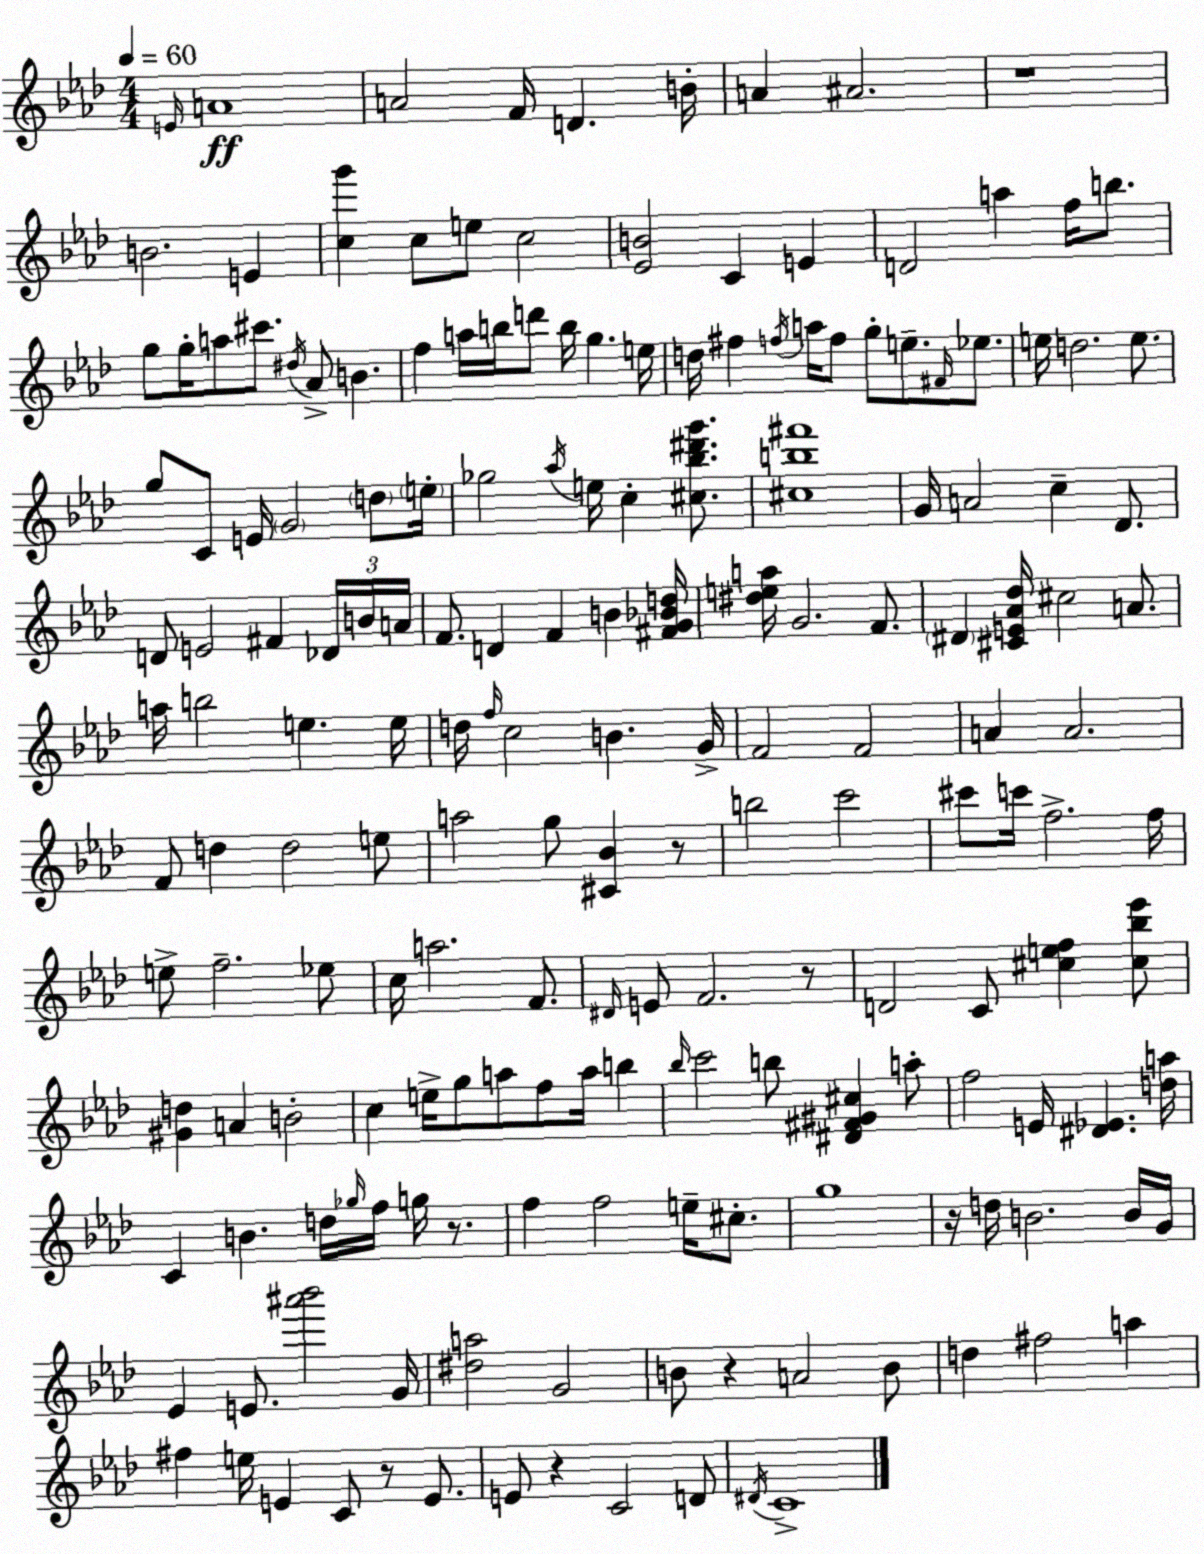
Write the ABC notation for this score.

X:1
T:
M:4/4
L:1/8
Q:1/4=60
K:Ab
{=E/2} !ff!=A8 | =A4 F/2 =D3 .=B/2 | =A2 ^A6 | z8 |
=B6 =E2 | [cg']2 c =e c4 | [E=B]4 C2 =E2 | =D4 =a2 f/2 =b3/2 |
g .g/2 =a ^c'3/2 {/^d/2} !accent!_A =B3 | f2 =a/2 =b/2 =d' =b/2 g3 =e/2 | =d/2 ^f2 {/=f/2} =a/2 =f .g !tenuto!=e3/2 {^F/2} _e3/2 | =e/2 =d6 =e3/2 |
g C =E/2 G4 =d .=e/2 | _g4 {/a/2} =e/2 .c2 [^cb^d'=g']3/2 | [^c=b^f']8 | G/2 =A4 !tenuto!c2 D3/2 |
=D =E4 ^F2 (3_D/2 =B/2 =A/2 | F3/2 =D2 F2 =B2 [^FG_B=d]/2 | [^d=e=a]/2 G6 F3/2 | ^D2 [^C=EA_d]/2 ^c4 =A3/2 |
=a/2 =b4 =e3 =e/2 | =d/2 {f/2} c4 =B3 !accent!G/2 | F4 F4 | =A2 =A6 |
F =d2 =d4 =e | =a4 g [^CB]2 z | =b4 c'4 | ^c' =c'/2 !accent!f6 f/2 |
!accent!=e !tenuto!f6 _e | c/2 =a6 F3/2 | {^D/2} =E F6 z | =D4 C [^c=ef]2 [^cb_e'] |
[^G=d]2 =A2 .=B4 | c2 !accent!=e/2 g =a f =a/2 =b2 | {b/2} c'4 =b [^D^F^G^c]2 .=a | f4 =E/2 [^D_E]3 [=d=a]/2 |
C2 =B3 =d/2 {_g/2} f/2 =g/2 z3/2 | f2 f4 !tenuto!=e/2 .^c3/2 | g8 | z/2 =d/2 =B6 =B/2 G/2 |
E2 =E3/2 [^a'b']4 G/2 | [^d=a]4 G4 | =B z2 =A4 =B | =d2 ^f4 =a2 |
^f2 =e/2 =E2 C z =E3/2 | =E z2 C4 =D | {/^D/2} !accent!C8 |]